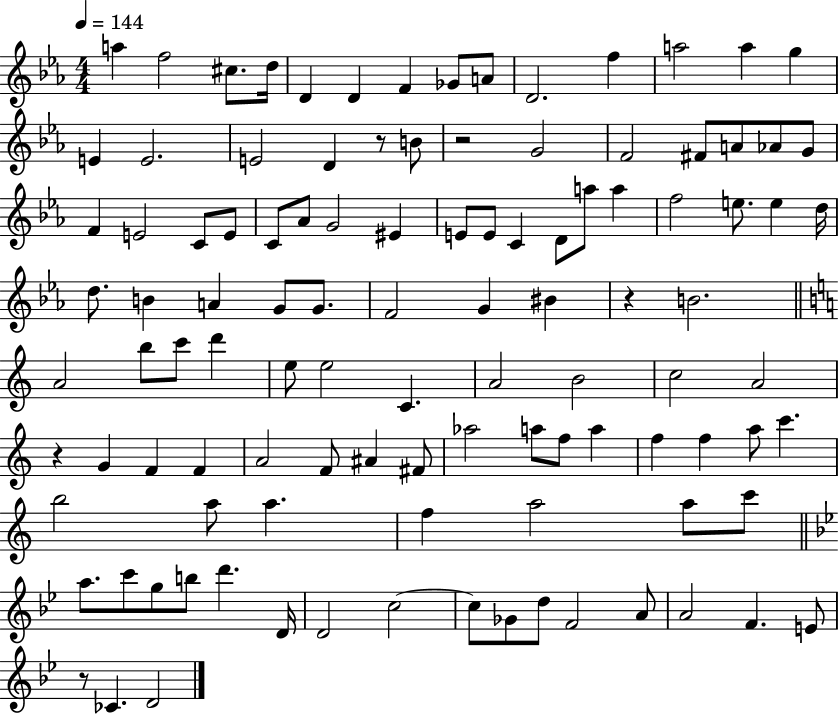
A5/q F5/h C#5/e. D5/s D4/q D4/q F4/q Gb4/e A4/e D4/h. F5/q A5/h A5/q G5/q E4/q E4/h. E4/h D4/q R/e B4/e R/h G4/h F4/h F#4/e A4/e Ab4/e G4/e F4/q E4/h C4/e E4/e C4/e Ab4/e G4/h E#4/q E4/e E4/e C4/q D4/e A5/e A5/q F5/h E5/e. E5/q D5/s D5/e. B4/q A4/q G4/e G4/e. F4/h G4/q B#4/q R/q B4/h. A4/h B5/e C6/e D6/q E5/e E5/h C4/q. A4/h B4/h C5/h A4/h R/q G4/q F4/q F4/q A4/h F4/e A#4/q F#4/e Ab5/h A5/e F5/e A5/q F5/q F5/q A5/e C6/q. B5/h A5/e A5/q. F5/q A5/h A5/e C6/e A5/e. C6/e G5/e B5/e D6/q. D4/s D4/h C5/h C5/e Gb4/e D5/e F4/h A4/e A4/h F4/q. E4/e R/e Cb4/q. D4/h